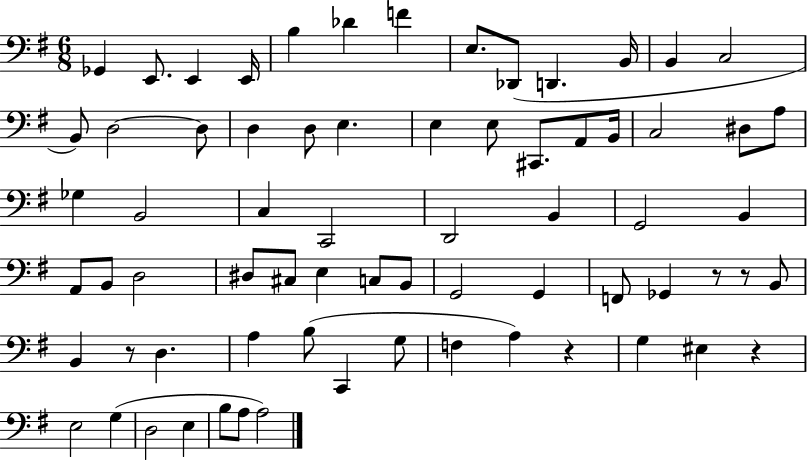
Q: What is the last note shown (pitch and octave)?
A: A3